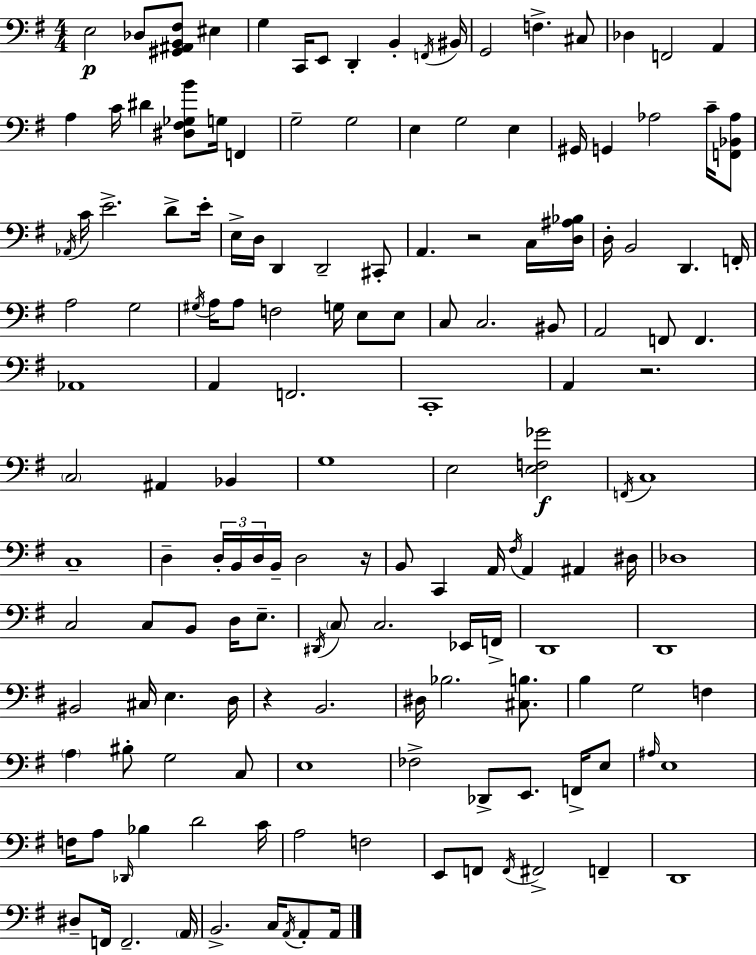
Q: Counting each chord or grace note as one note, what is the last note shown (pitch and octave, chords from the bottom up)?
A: A2